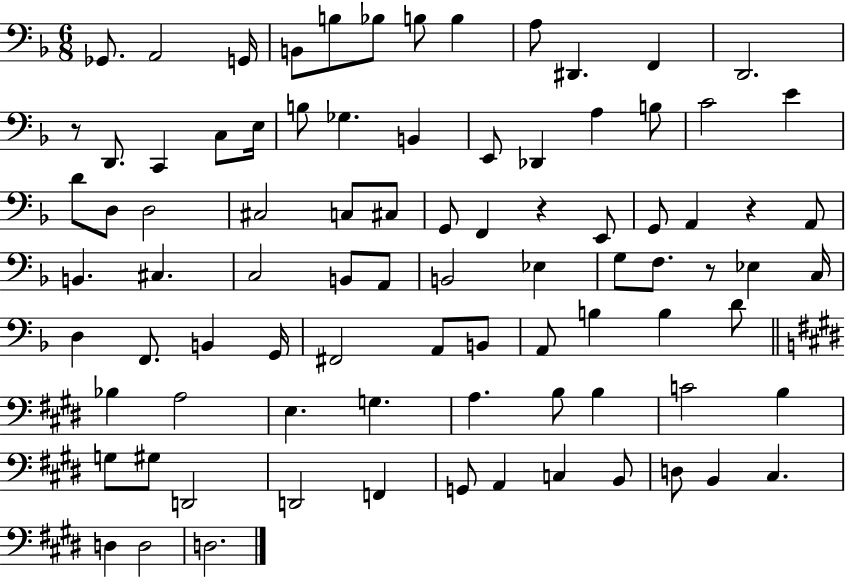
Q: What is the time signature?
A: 6/8